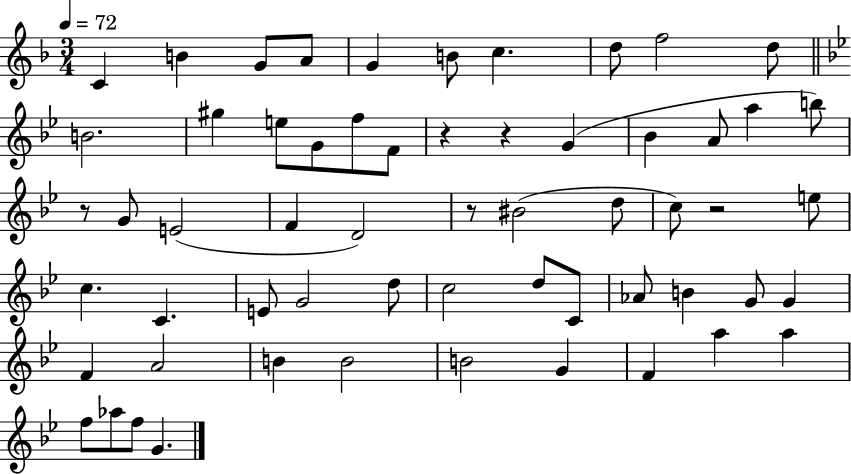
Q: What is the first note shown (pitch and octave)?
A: C4